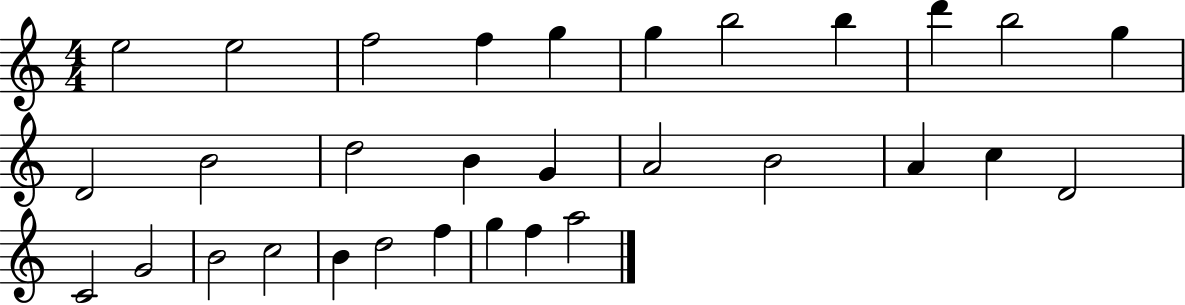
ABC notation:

X:1
T:
M:4/4
L:1/8
K:C
e4 e4 | f4 f2 g2 | g2 b4 b2 | d'2 b4 g2 |
D4 B4 | d4 B2 G2 | A4 B4 | A2 c2 D4 |
C4 G4 | B4 c4 | B2 d4 f2 | g2 f2 a4 |]